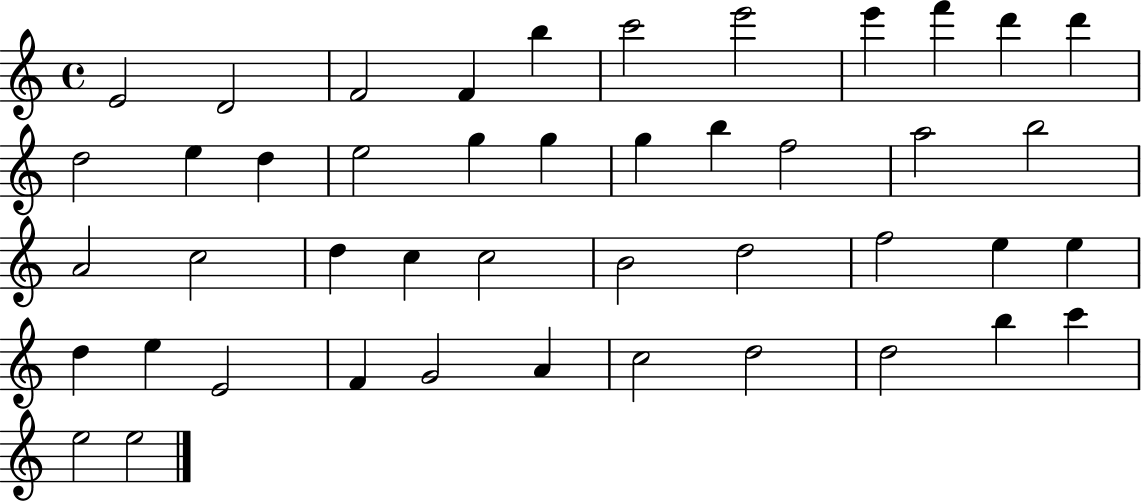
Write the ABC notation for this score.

X:1
T:
M:C
L:1/8
K:C
E4 D4 | F4 F2 b2 | c'4 e'4 | e'2 f'2 d'2 d'2 |
d4 e2 d2 | e4 g2 g2 | g2 b2 f4 | a4 b4 |
A4 c4 | d2 c2 c4 | B4 d4 | f4 e2 e2 |
d2 e2 E4 | F2 G4 A2 | c4 d4 | d4 b2 c'2 |
e4 e4 |]